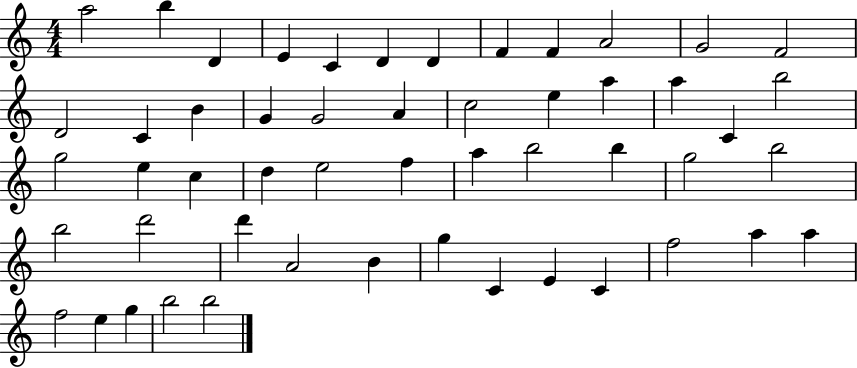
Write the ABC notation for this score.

X:1
T:
M:4/4
L:1/8
K:C
a4 b2 D2 | E2 C2 D2 D2 | F2 F2 A4 | G4 F4 |
D4 C2 B2 | G2 G4 A2 | c4 e2 a2 | a2 C2 b4 |
g4 e2 c2 | d2 e4 f2 | a2 b4 b2 | g4 b4 |
b4 d'4 | d'2 A4 B2 | g2 C2 E2 C2 | f4 a2 a2 |
f4 e2 g2 | b4 b4 |]